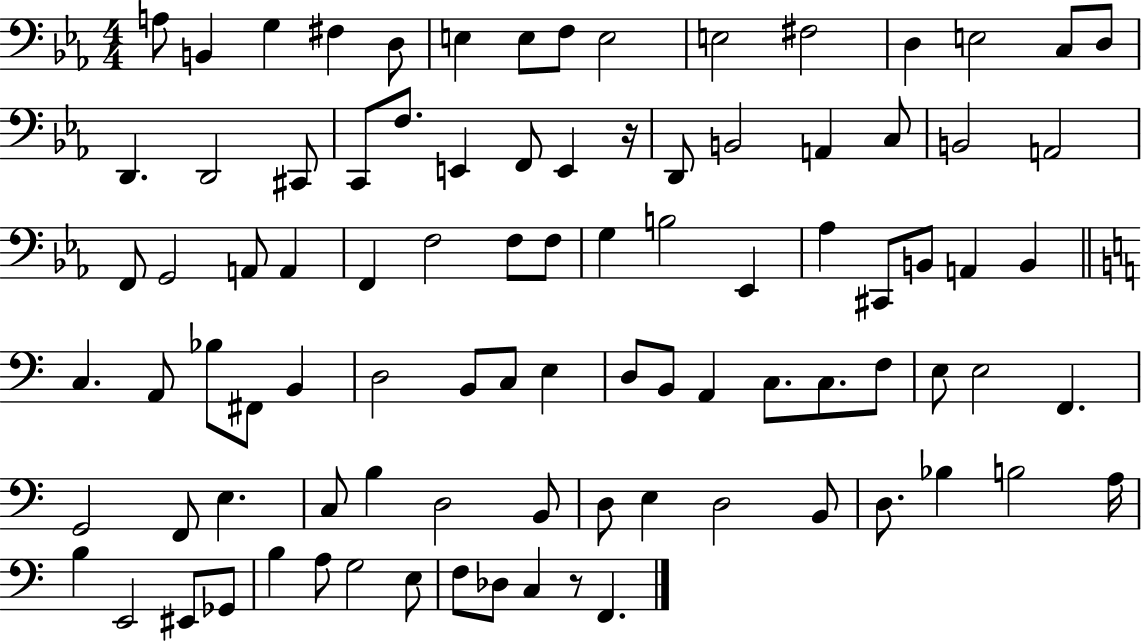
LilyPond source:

{
  \clef bass
  \numericTimeSignature
  \time 4/4
  \key ees \major
  a8 b,4 g4 fis4 d8 | e4 e8 f8 e2 | e2 fis2 | d4 e2 c8 d8 | \break d,4. d,2 cis,8 | c,8 f8. e,4 f,8 e,4 r16 | d,8 b,2 a,4 c8 | b,2 a,2 | \break f,8 g,2 a,8 a,4 | f,4 f2 f8 f8 | g4 b2 ees,4 | aes4 cis,8 b,8 a,4 b,4 | \break \bar "||" \break \key c \major c4. a,8 bes8 fis,8 b,4 | d2 b,8 c8 e4 | d8 b,8 a,4 c8. c8. f8 | e8 e2 f,4. | \break g,2 f,8 e4. | c8 b4 d2 b,8 | d8 e4 d2 b,8 | d8. bes4 b2 a16 | \break b4 e,2 eis,8 ges,8 | b4 a8 g2 e8 | f8 des8 c4 r8 f,4. | \bar "|."
}